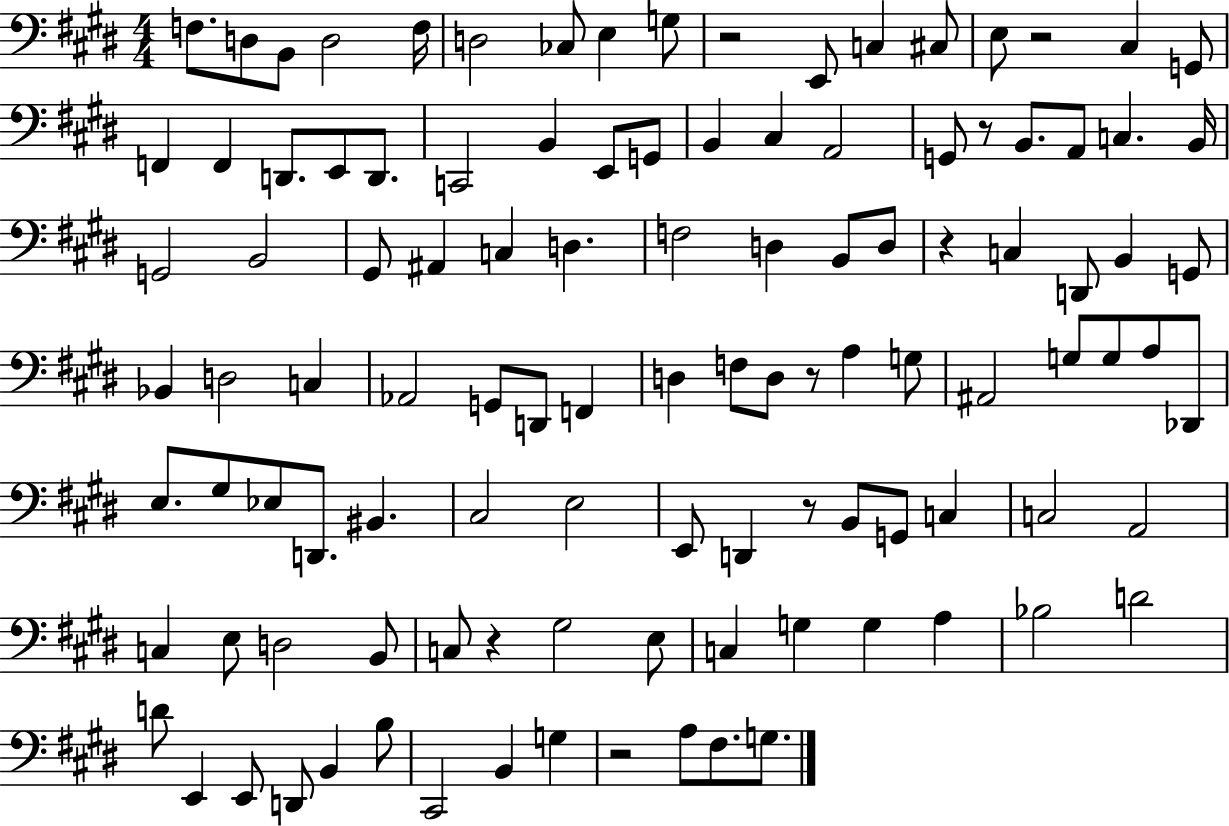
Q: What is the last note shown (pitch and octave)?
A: G3